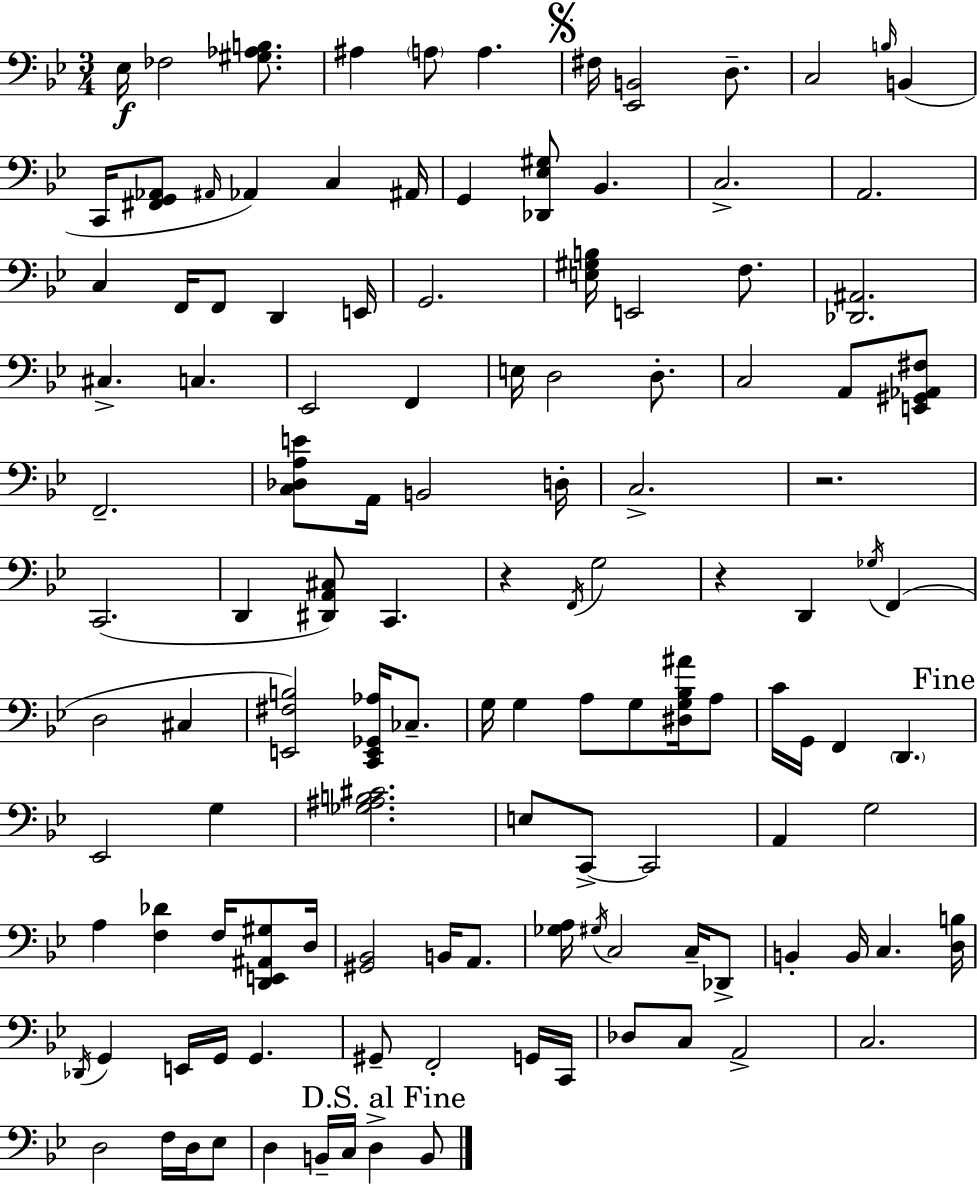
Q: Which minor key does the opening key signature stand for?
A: G minor